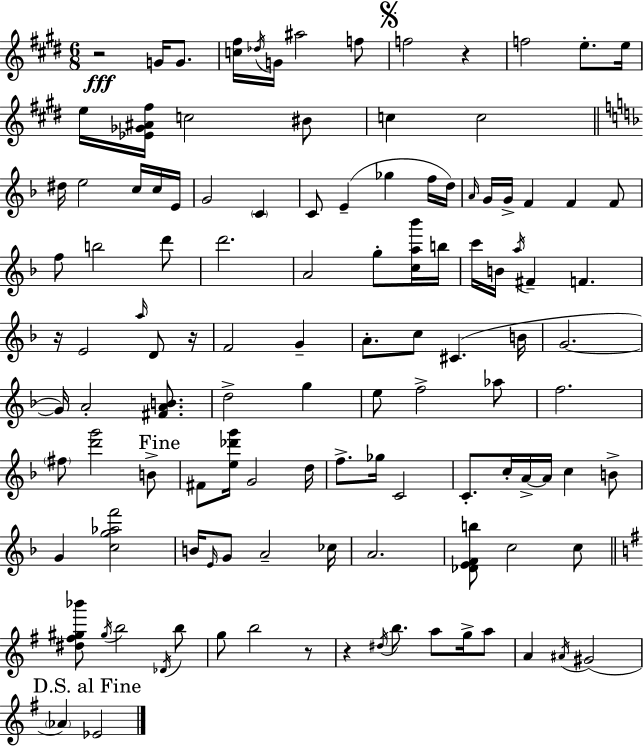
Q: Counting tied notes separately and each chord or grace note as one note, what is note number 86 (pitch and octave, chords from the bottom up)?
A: B4